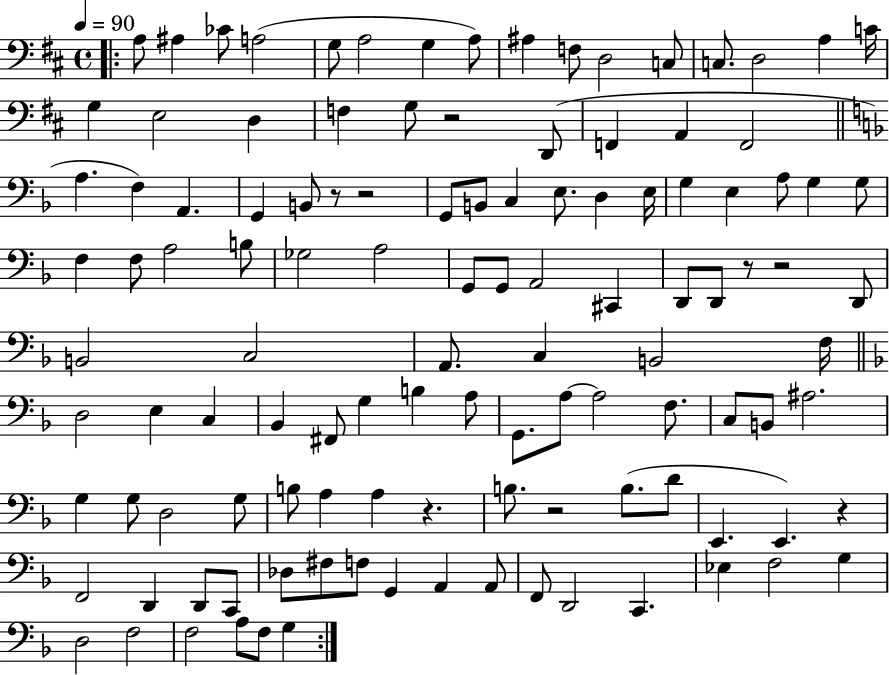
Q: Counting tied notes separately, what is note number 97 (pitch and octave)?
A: A2